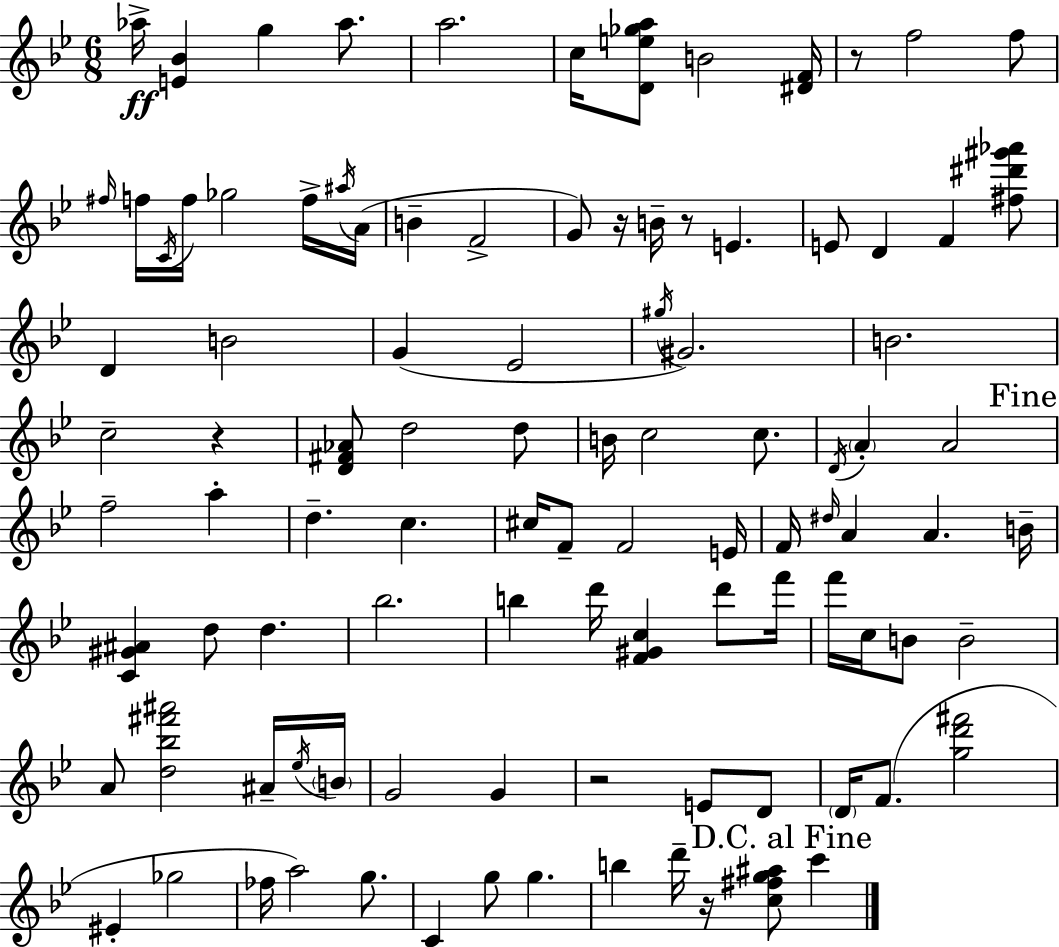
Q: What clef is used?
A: treble